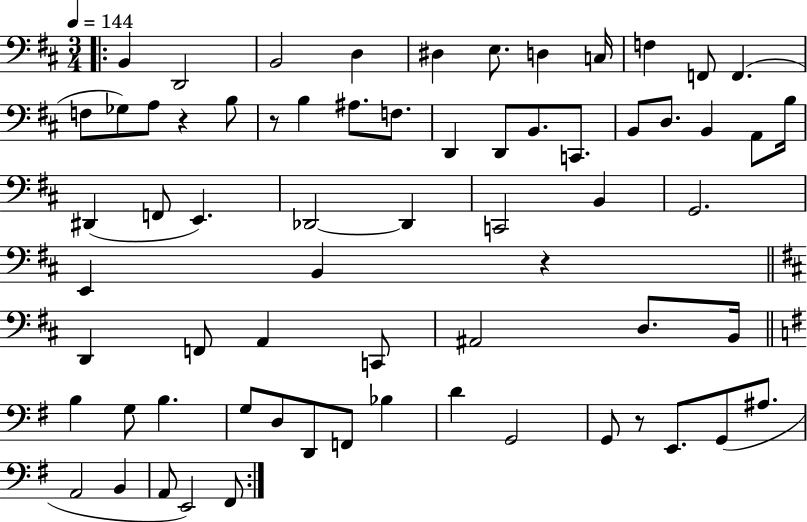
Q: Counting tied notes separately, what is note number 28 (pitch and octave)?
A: D#2